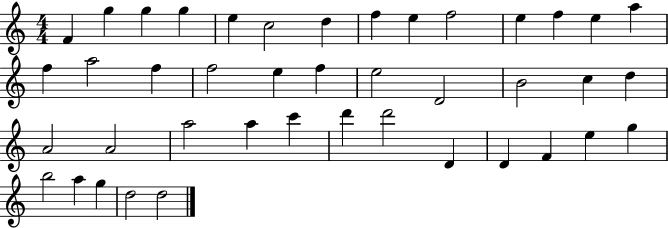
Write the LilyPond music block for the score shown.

{
  \clef treble
  \numericTimeSignature
  \time 4/4
  \key c \major
  f'4 g''4 g''4 g''4 | e''4 c''2 d''4 | f''4 e''4 f''2 | e''4 f''4 e''4 a''4 | \break f''4 a''2 f''4 | f''2 e''4 f''4 | e''2 d'2 | b'2 c''4 d''4 | \break a'2 a'2 | a''2 a''4 c'''4 | d'''4 d'''2 d'4 | d'4 f'4 e''4 g''4 | \break b''2 a''4 g''4 | d''2 d''2 | \bar "|."
}